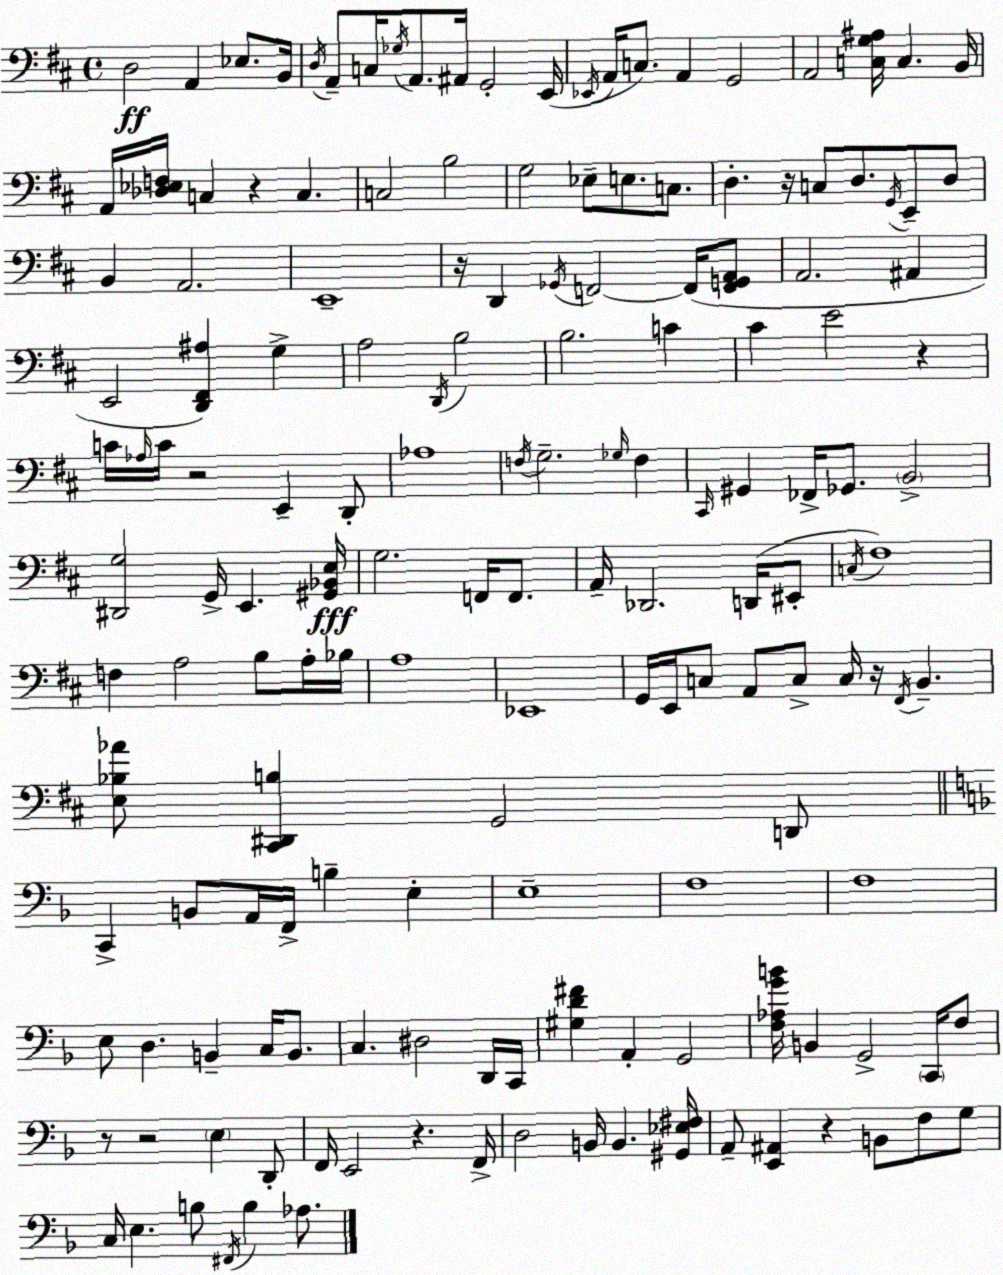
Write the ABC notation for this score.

X:1
T:
M:C
L:1/8
K:D clef=bass
!ff!D,4 A,,2 _E,3/2 B,,/2 | {/D,/2} !tenuto!A,, =C,/2 {/_G,/2} A,,3/2 ^A,,/2 .=G,,4 (E,,/2 | {/_E,,/2} A,,/2 =C,3/2) A,,2 G,,4 | A,,4 [=C,G,^A,]/2 =C,3 B,,/2 |
A,,/2 [_D,_E,=F,]/2 =C,2 z2 =C,3 | =C,4 B,4 | G,4 !tenuto!_E, =E,3/2 =C,3/2 | .D,3 z/2 =C, D,3/2 {/G,,/2} !tenuto!E,, D, |
B,,2 A,,6 | !tenuto!E,,8 | z/2 D,,2 {/_G,,/2} =F,,4- (=F,,/2 [=F,,=G,,A,,] | A,,6 ^A,,2 |
E,,4 [D,,F,,^A,]2) !accent!G,2 | A,4 {/D,,/2} B,4 | B,6 =C2 | C2 E4 z2 |
=C/2 {_A,/2} =C/2 z4 !tenuto!E,,2 .D,, | _A,8 | {/=F,/2} !tenuto!G,6 {_G,/2} =F,2 | {C,,/2} ^G,,2 !accent!_F,,/2 _G,,3/2 !accent!B,,4 |
[^D,,G,]4 !accent!G,,/2 E,,3 !fff![^G,,_B,,E,]/2 | G,6 =F,,/2 =F,,3/2 | !tenuto!A,,/2 _D,,6 (=D,,/2 .^E,, | {/=C,/2} F,8) |
=F,2 A,4 B, .A,/2 _B,/2 | A,8 | _E,,8 | G,,/2 E,,/2 =C, A,, !accent!=C, =C,/2 z/2 {/F,,/2} !tenuto!B,,3 |
[E,_B,_A] [C,,^D,,=B,]2 G,,4 =D,, ||
K:F clef=bass
!accent!C,,2 =B,, A,,/2 !accent!F,,/2 !tenuto!=B,2 .E,2 | !tenuto!E,8 | F,8 | F,8 |
E, D,3 !tenuto!=B,,2 C,/2 =B,,3/2 | C,3 ^D,4 =D,,/2 C,,/2 | [^G,D^F]2 .A,,2 =G,,4 | [F,_A,G=B]/2 =B,,2 !accent!G,,4 C,,/2 F, |
z z4 E,2 .D,, | F,,/2 E,,4 z3 !accent!F,,/2 | D,4 =B,,/2 =B,,3 [^G,,_E,^F,]/2 | !tenuto!A,, [E,,^A,,]2 z2 =B,, F, G, |
C,/2 E,3 =B, {/^F,,/2} =B,2 _A,3/2 |]